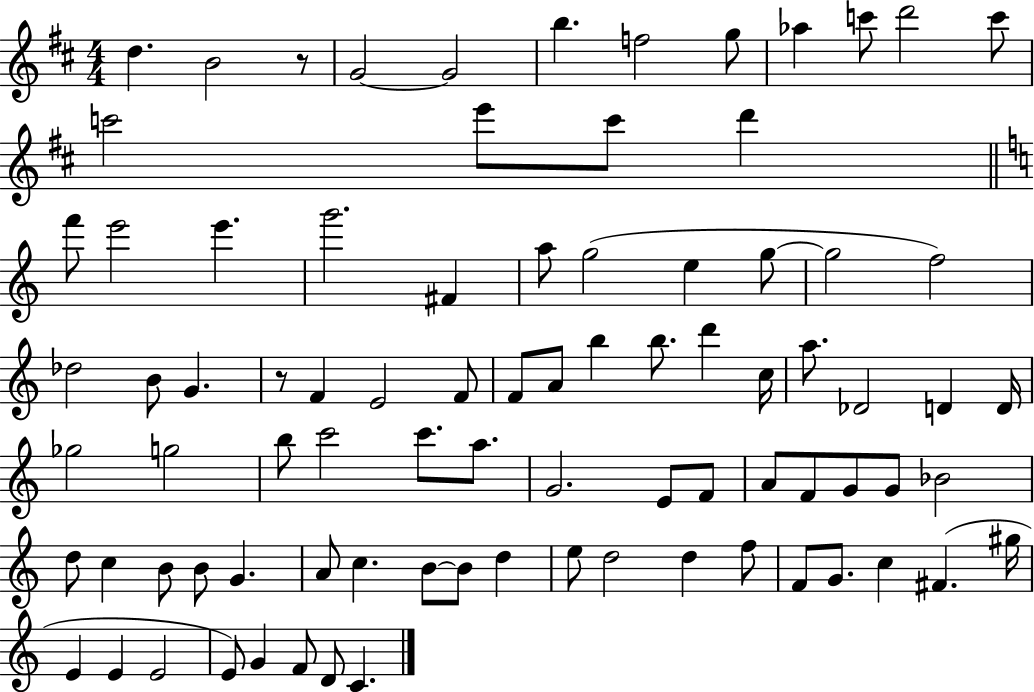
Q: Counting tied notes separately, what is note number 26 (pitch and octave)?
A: F5